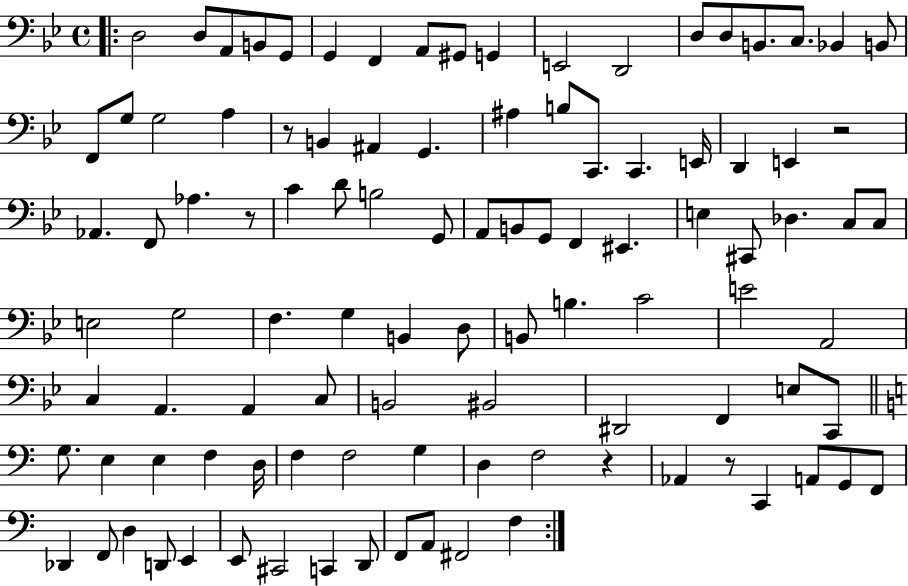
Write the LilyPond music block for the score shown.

{
  \clef bass
  \time 4/4
  \defaultTimeSignature
  \key bes \major
  \repeat volta 2 { \bar ".|:" d2 d8 a,8 b,8 g,8 | g,4 f,4 a,8 gis,8 g,4 | e,2 d,2 | d8 d8 b,8. c8. bes,4 b,8 | \break f,8 g8 g2 a4 | r8 b,4 ais,4 g,4. | ais4 b8 c,8. c,4. e,16 | d,4 e,4 r2 | \break aes,4. f,8 aes4. r8 | c'4 d'8 b2 g,8 | a,8 b,8 g,8 f,4 eis,4. | e4 cis,8 des4. c8 c8 | \break e2 g2 | f4. g4 b,4 d8 | b,8 b4. c'2 | e'2 a,2 | \break c4 a,4. a,4 c8 | b,2 bis,2 | dis,2 f,4 e8 c,8 | \bar "||" \break \key a \minor g8. e4 e4 f4 d16 | f4 f2 g4 | d4 f2 r4 | aes,4 r8 c,4 a,8 g,8 f,8 | \break des,4 f,8 d4 d,8 e,4 | e,8 cis,2 c,4 d,8 | f,8 a,8 fis,2 f4 | }
}